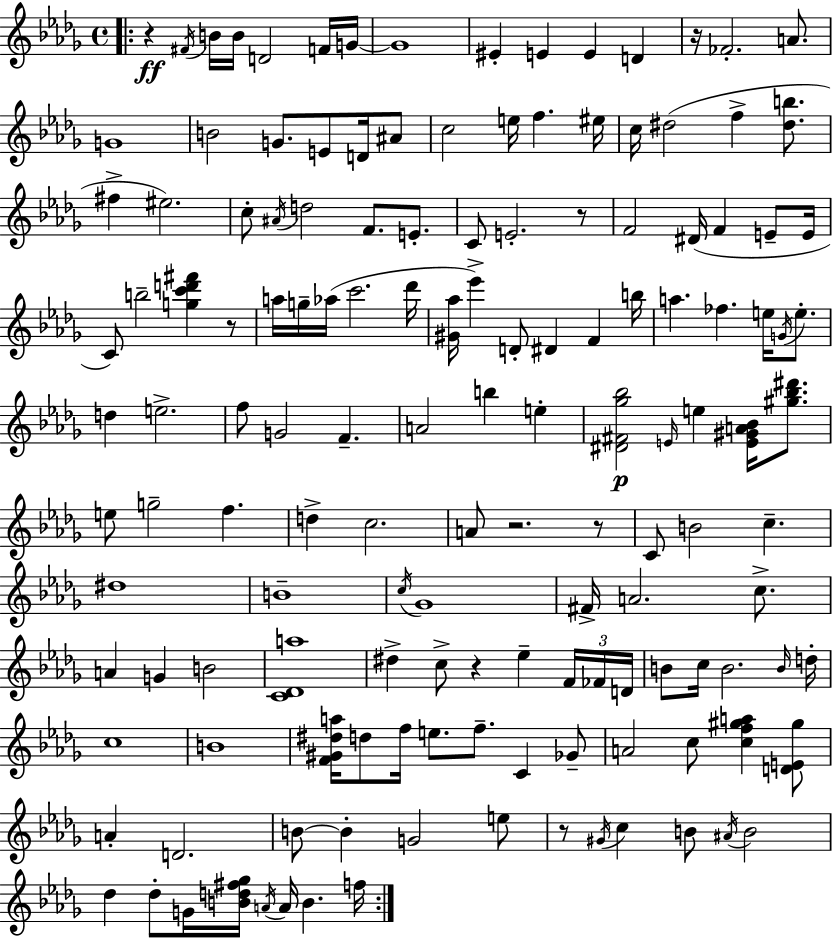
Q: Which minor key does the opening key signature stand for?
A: Bb minor